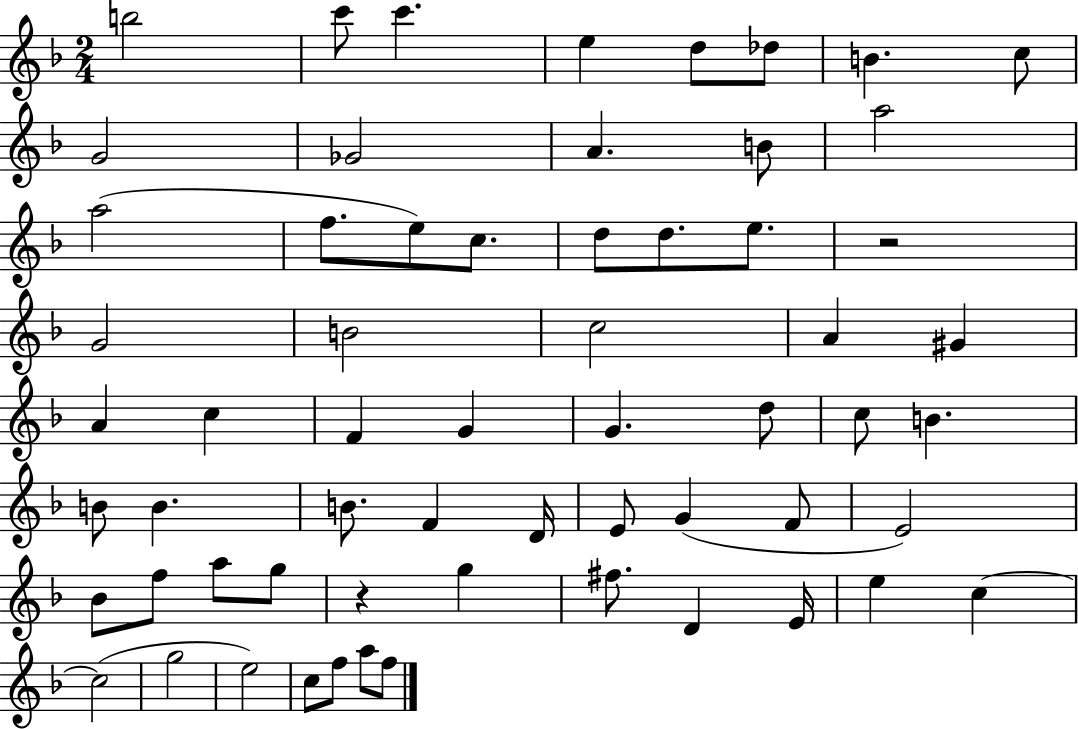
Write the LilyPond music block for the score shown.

{
  \clef treble
  \numericTimeSignature
  \time 2/4
  \key f \major
  b''2 | c'''8 c'''4. | e''4 d''8 des''8 | b'4. c''8 | \break g'2 | ges'2 | a'4. b'8 | a''2 | \break a''2( | f''8. e''8) c''8. | d''8 d''8. e''8. | r2 | \break g'2 | b'2 | c''2 | a'4 gis'4 | \break a'4 c''4 | f'4 g'4 | g'4. d''8 | c''8 b'4. | \break b'8 b'4. | b'8. f'4 d'16 | e'8 g'4( f'8 | e'2) | \break bes'8 f''8 a''8 g''8 | r4 g''4 | fis''8. d'4 e'16 | e''4 c''4~ | \break c''2( | g''2 | e''2) | c''8 f''8 a''8 f''8 | \break \bar "|."
}